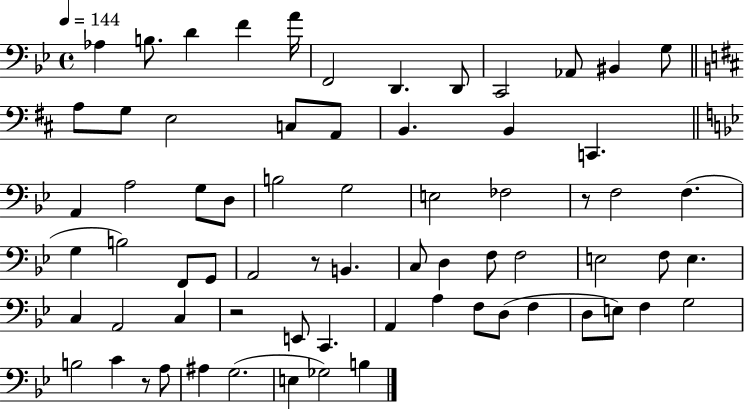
{
  \clef bass
  \time 4/4
  \defaultTimeSignature
  \key bes \major
  \tempo 4 = 144
  aes4 b8. d'4 f'4 a'16 | f,2 d,4. d,8 | c,2 aes,8 bis,4 g8 | \bar "||" \break \key d \major a8 g8 e2 c8 a,8 | b,4. b,4 c,4. | \bar "||" \break \key g \minor a,4 a2 g8 d8 | b2 g2 | e2 fes2 | r8 f2 f4.( | \break g4 b2) f,8 g,8 | a,2 r8 b,4. | c8 d4 f8 f2 | e2 f8 e4. | \break c4 a,2 c4 | r2 e,8 c,4. | a,4 a4 f8 d8( f4 | d8 e8) f4 g2 | \break b2 c'4 r8 a8 | ais4 g2.( | e4 ges2) b4 | \bar "|."
}